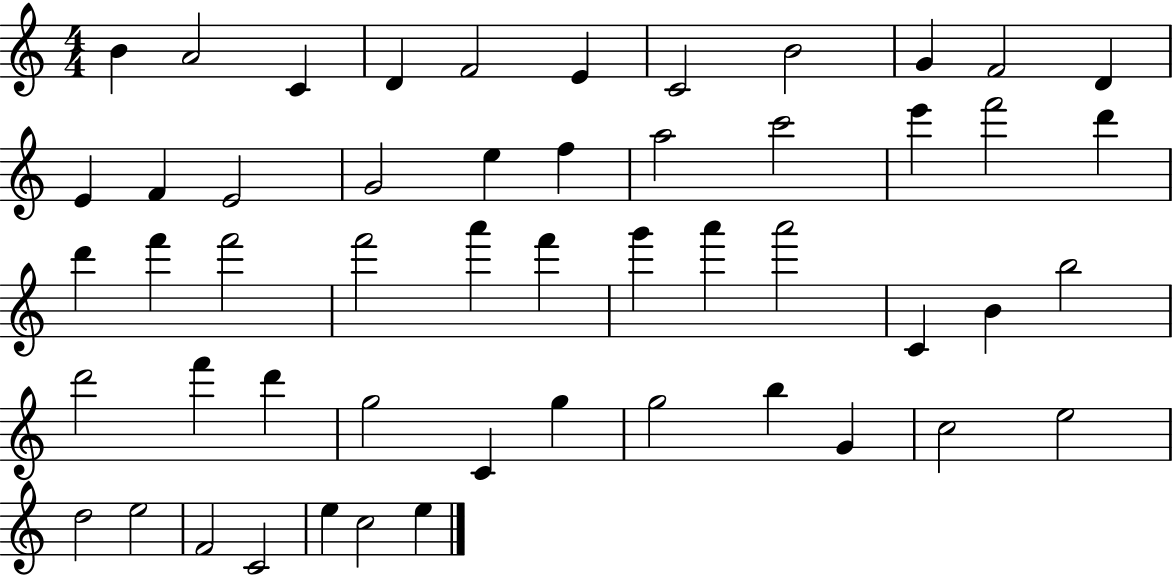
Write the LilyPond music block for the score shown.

{
  \clef treble
  \numericTimeSignature
  \time 4/4
  \key c \major
  b'4 a'2 c'4 | d'4 f'2 e'4 | c'2 b'2 | g'4 f'2 d'4 | \break e'4 f'4 e'2 | g'2 e''4 f''4 | a''2 c'''2 | e'''4 f'''2 d'''4 | \break d'''4 f'''4 f'''2 | f'''2 a'''4 f'''4 | g'''4 a'''4 a'''2 | c'4 b'4 b''2 | \break d'''2 f'''4 d'''4 | g''2 c'4 g''4 | g''2 b''4 g'4 | c''2 e''2 | \break d''2 e''2 | f'2 c'2 | e''4 c''2 e''4 | \bar "|."
}